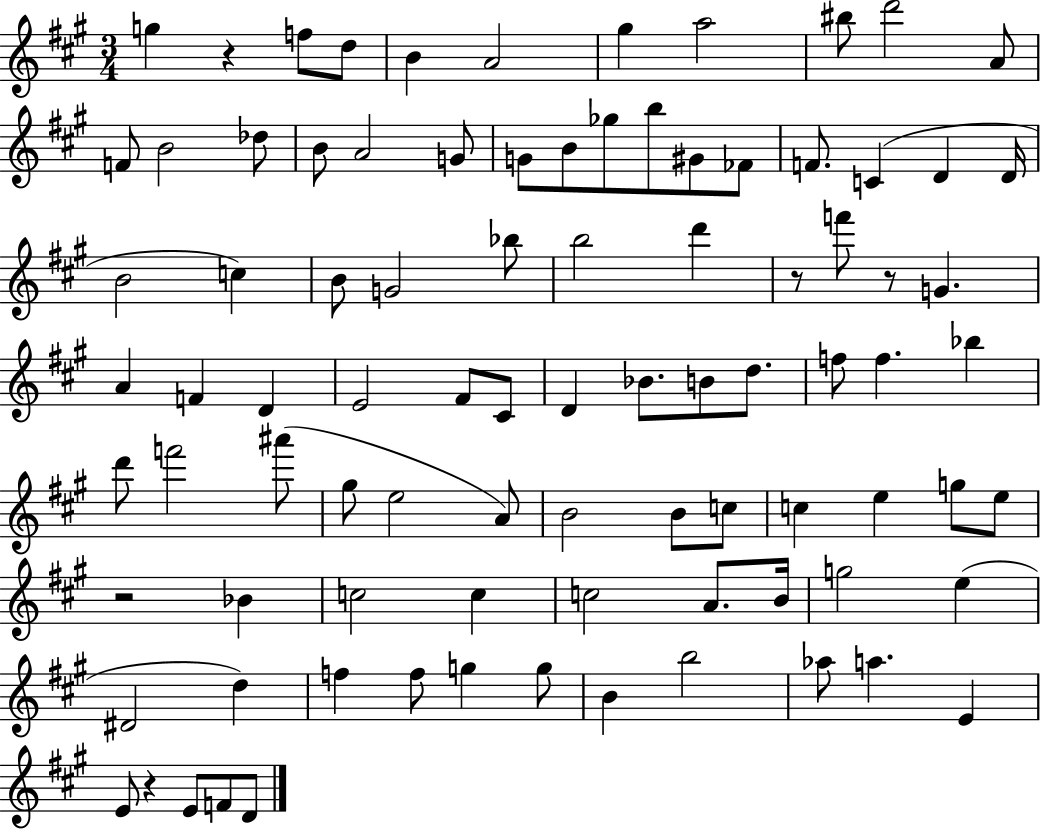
X:1
T:
M:3/4
L:1/8
K:A
=g2 z2 =f d | B2 A4 | g2 a4 | ^b d'4 A |
=F B4 _d | B A4 =G | =G B _g b ^G _F | =F3/2 (=C2 D2 D/2 |
B4 =c2) | B =G4 _b | b4 d'2 | z =f' z =G3 |
A2 =F2 D2 | E4 F C | D2 _B3/2 =B d3/2 | =f =f3 _b2 |
d' =f'4 (^a' | g e4 A) | B4 B =c | =c2 e2 =g e |
z4 _B2 | =c4 =c2 | =c4 A3/2 B/2 | =g4 (e2 |
^D4 =d2) | =f2 =f =g2 =g | B2 b4 | _a =a3 E2 |
E z2 E =F D |]